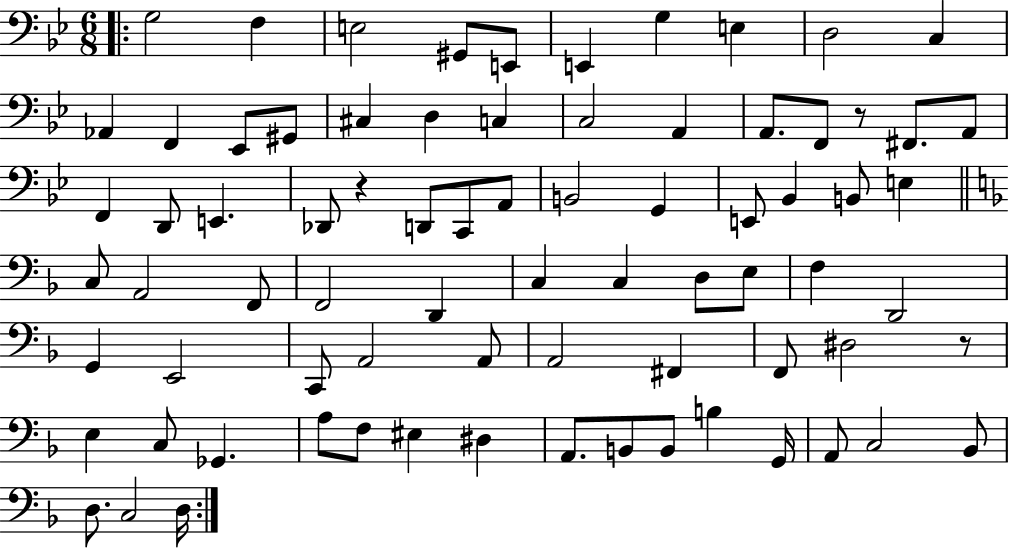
{
  \clef bass
  \numericTimeSignature
  \time 6/8
  \key bes \major
  \repeat volta 2 { \bar ".|:" g2 f4 | e2 gis,8 e,8 | e,4 g4 e4 | d2 c4 | \break aes,4 f,4 ees,8 gis,8 | cis4 d4 c4 | c2 a,4 | a,8. f,8 r8 fis,8. a,8 | \break f,4 d,8 e,4. | des,8 r4 d,8 c,8 a,8 | b,2 g,4 | e,8 bes,4 b,8 e4 | \break \bar "||" \break \key d \minor c8 a,2 f,8 | f,2 d,4 | c4 c4 d8 e8 | f4 d,2 | \break g,4 e,2 | c,8 a,2 a,8 | a,2 fis,4 | f,8 dis2 r8 | \break e4 c8 ges,4. | a8 f8 eis4 dis4 | a,8. b,8 b,8 b4 g,16 | a,8 c2 bes,8 | \break d8. c2 d16 | }
}